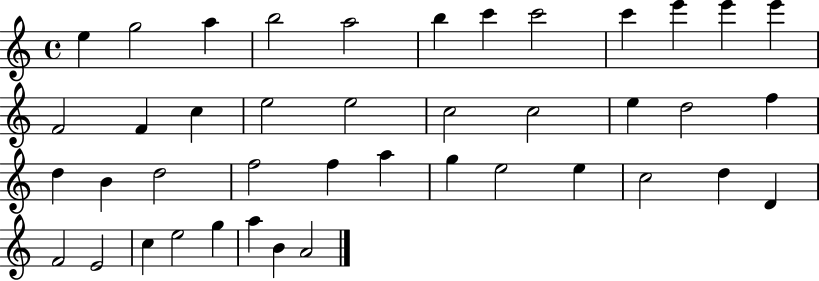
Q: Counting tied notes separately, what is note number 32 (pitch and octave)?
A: C5